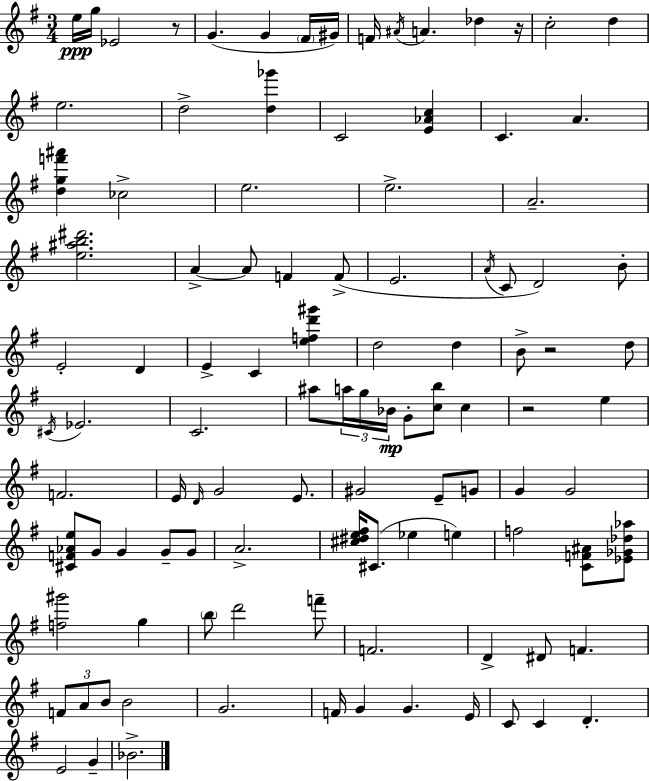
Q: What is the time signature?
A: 3/4